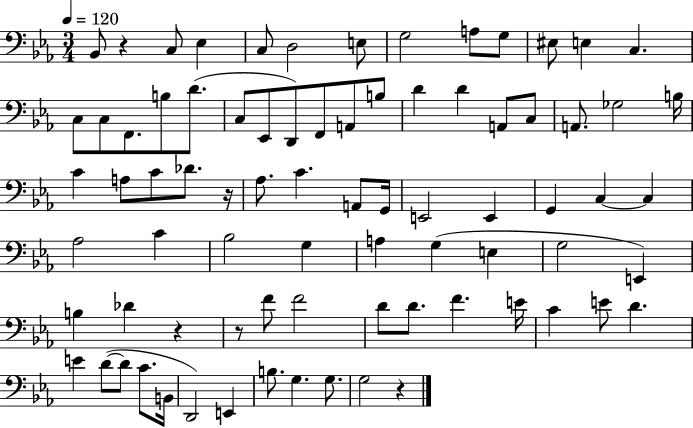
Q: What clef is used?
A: bass